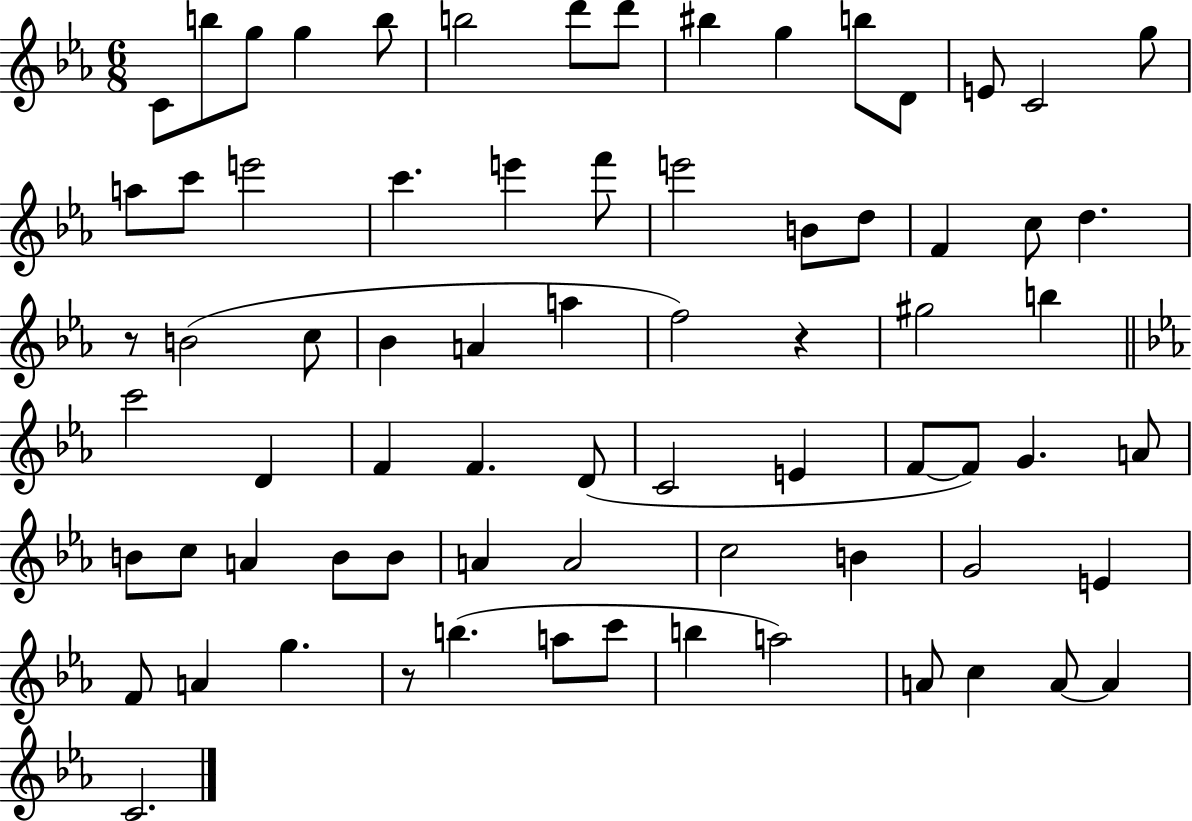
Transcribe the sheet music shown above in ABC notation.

X:1
T:
M:6/8
L:1/8
K:Eb
C =b g g2 =b | =b4 d' d' | ^b2 g2 =b D | =E C4 g |
=a c' =e'4 | c'3 =e'2 f' | =e'4 =B d | F2 c d3 |
z (=B4 c | B2 =A2 =a2 | f4) z2 | ^g4 =b2 ||
K:Cm
c'4 D2 | F2 F3 (D | C4 =E2 | F- F) G3 =A |
=B c =A2 =B =B | =A2 =A4 | c4 =B2 | G4 =E2 |
F =A2 g3 | z (=b3 =a c' | =b2 =a4) | =A c2 =A- =A2 |
C6 |]